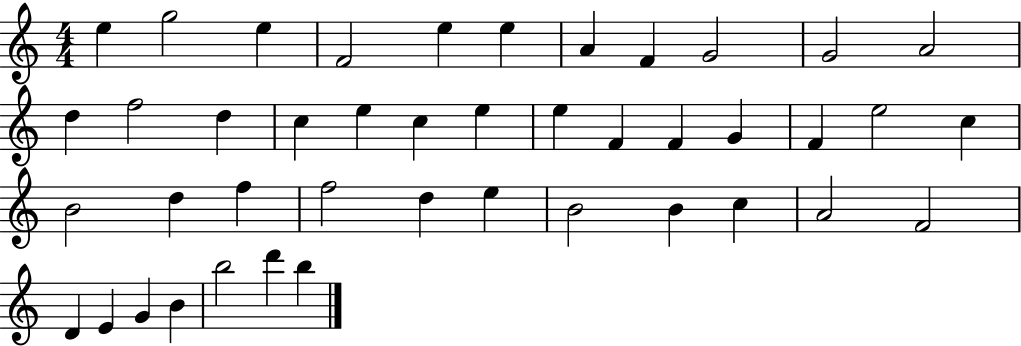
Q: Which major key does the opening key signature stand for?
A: C major